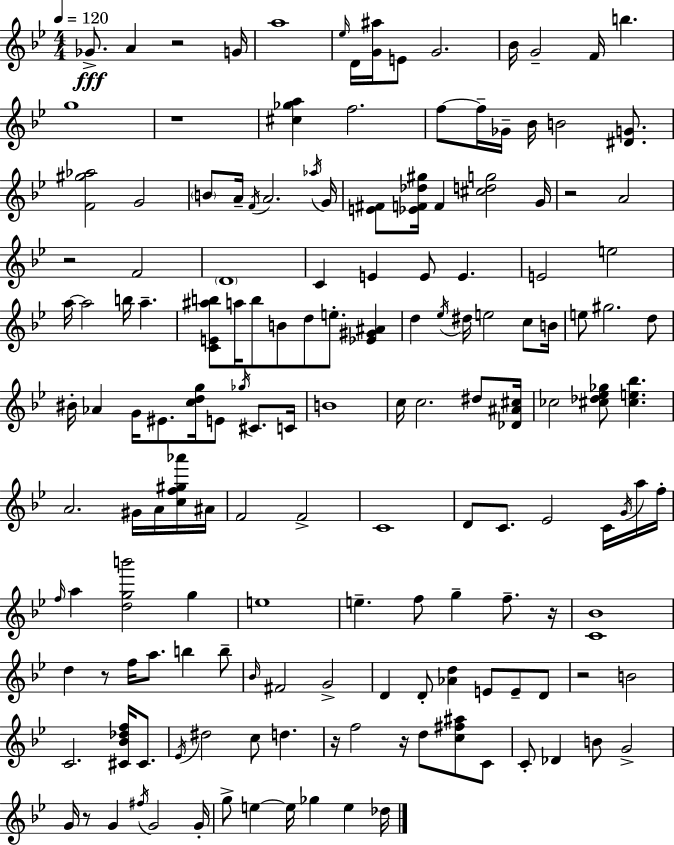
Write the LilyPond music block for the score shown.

{
  \clef treble
  \numericTimeSignature
  \time 4/4
  \key g \minor
  \tempo 4 = 120
  ges'8.->\fff a'4 r2 g'16 | a''1 | \grace { ees''16 } d'16 <g' ais''>16 e'8 g'2. | bes'16 g'2-- f'16 b''4. | \break g''1 | r1 | <cis'' ges'' a''>4 f''2. | f''8~ f''16-- ges'16-- bes'16 b'2 <dis' g'>8. | \break <f' gis'' aes''>2 g'2 | \parenthesize b'8 a'16-- \acciaccatura { f'16 } a'2. \acciaccatura { aes''16 } g'16 | <e' fis'>8 <ees' f' des'' gis''>16 f'4 <cis'' d'' g''>2 g'16 | r2 a'2 | \break r2 f'2 | \parenthesize d'1 | c'4 e'4 e'8 e'4. | e'2 e''2 | \break a''16~ a''2 b''16 a''4.-- | <c' e' ais'' b''>8 a''16 b''8 b'8 d''8 e''8.-. <ees' gis' ais'>4 | d''4 \acciaccatura { ees''16 } dis''16 e''2 c''8 b'16 | e''8 gis''2. d''8 | \break bis'16-. aes'4 g'16 eis'8. <c'' d'' g''>16 e'8 \acciaccatura { ges''16 } cis'8. c'16 | b'1 | c''16 c''2. dis''8 <des' ais' cis''>16 | ces''2 <cis'' des'' ees'' ges''>8 <cis'' e'' bes''>4. | \break a'2. gis'16 a'16 <c'' f'' gis'' aes'''>16 ais'16 | f'2 f'2-> | c'1 | d'8 c'8. ees'2 c'16 \acciaccatura { g'16 } a''16 f''16-. | \break \grace { f''16 } a''4 <d'' g'' b'''>2 g''4 | e''1 | e''4.-- f''8 g''4-- f''8.-- r16 | <c' bes'>1 | \break d''4 r8 f''16 a''8. b''4 b''8-- | \grace { bes'16 } fis'2 g'2-> | d'4 d'8-. <aes' d''>4 e'8 e'8-- d'8 | r2 b'2 | \break c'2. <cis' bes' des'' f''>16 cis'8. | \acciaccatura { ees'16 } dis''2 c''8 d''4. | r16 f''2 r16 d''8 <c'' fis'' ais''>8 c'8 | c'8-. des'4 b'8 g'2-> | \break g'16 r8 g'4 \acciaccatura { fis''16 } g'2 g'16-. | g''8-> e''4~ e''16 ges''4 e''4 des''16 | \bar "|."
}